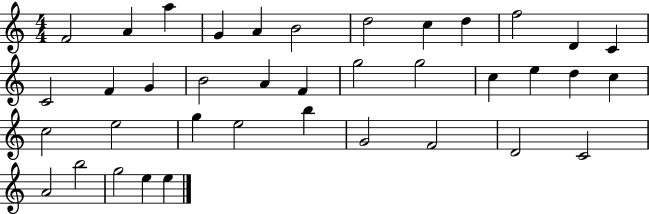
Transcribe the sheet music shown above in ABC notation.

X:1
T:
M:4/4
L:1/8
K:C
F4 A2 a2 | G2 A2 B4 | d4 c2 d2 | f4 D2 C2 |
C4 F2 G2 | B4 A2 F2 | g4 g4 | c2 e2 d2 c2 |
c4 e4 | g2 e4 b2 | G4 F4 | D4 C4 |
A4 b4 | g4 e2 e2 |]